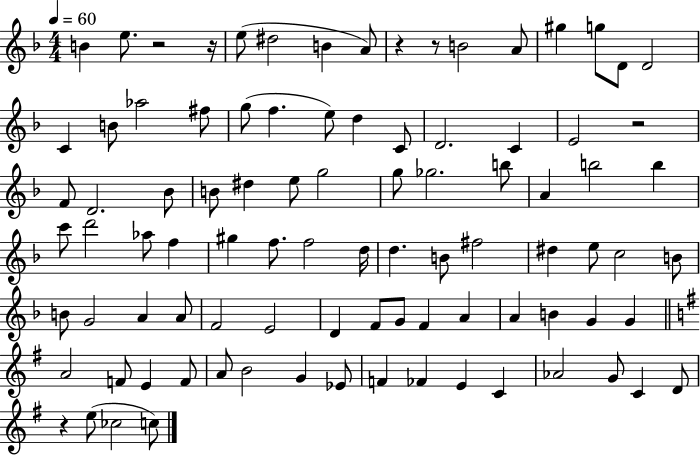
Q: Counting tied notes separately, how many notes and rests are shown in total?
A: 92